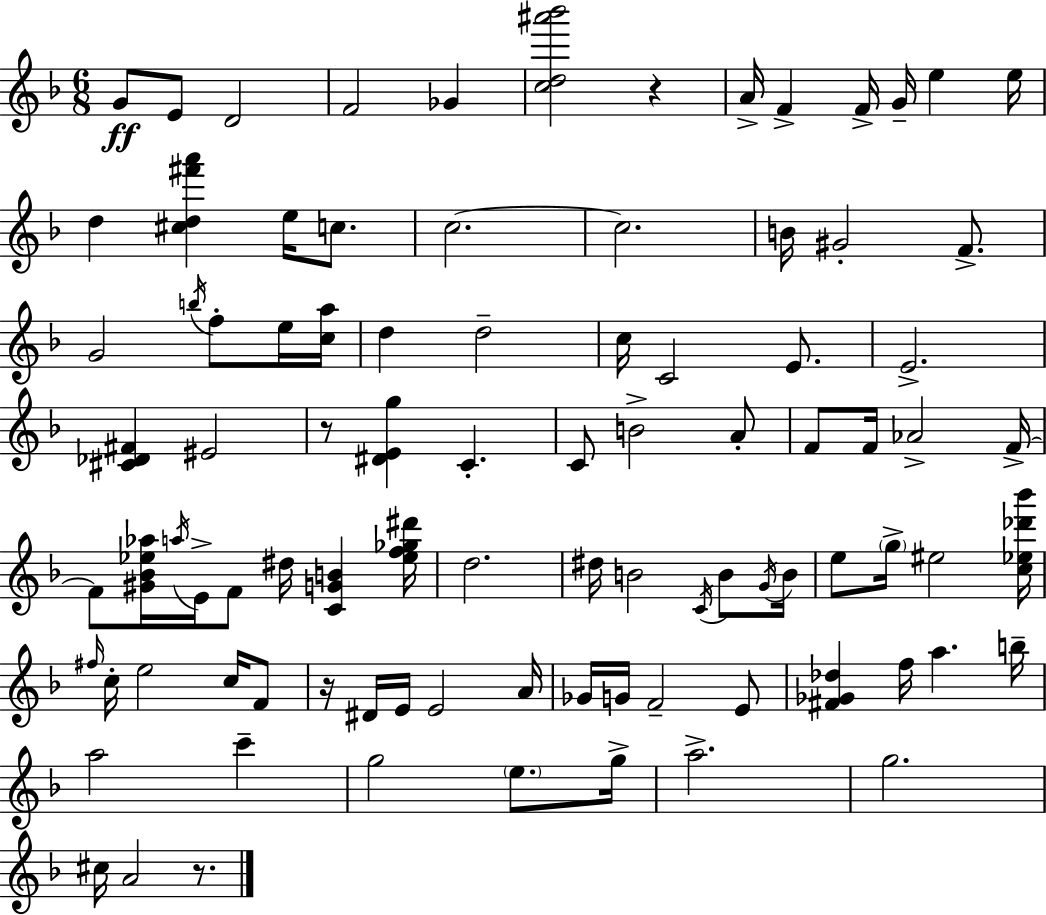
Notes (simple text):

G4/e E4/e D4/h F4/h Gb4/q [C5,D5,A#6,Bb6]/h R/q A4/s F4/q F4/s G4/s E5/q E5/s D5/q [C#5,D5,F#6,A6]/q E5/s C5/e. C5/h. C5/h. B4/s G#4/h F4/e. G4/h {B5/s} F5/e E5/s [C5,A5]/s D5/q D5/h C5/s C4/h E4/e. E4/h. [C#4,Db4,F#4]/q E#4/h R/e [D#4,E4,G5]/q C4/q. C4/e B4/h A4/e F4/e F4/s Ab4/h F4/s F4/e [G#4,Bb4,Eb5,Ab5]/s {A5/s} E4/s F4/e D#5/s [C4,G4,B4]/q [Eb5,F5,Gb5,D#6]/s D5/h. D#5/s B4/h {C4/s} B4/e {G4/s} B4/s E5/e G5/s E#5/h [C5,Eb5,Db6,Bb6]/s {F#5/s} C5/s E5/h C5/s F4/e R/s D#4/s E4/s E4/h A4/s Gb4/s G4/s F4/h E4/e [F#4,Gb4,Db5]/q F5/s A5/q. B5/s A5/h C6/q G5/h E5/e. G5/s A5/h. G5/h. C#5/s A4/h R/e.